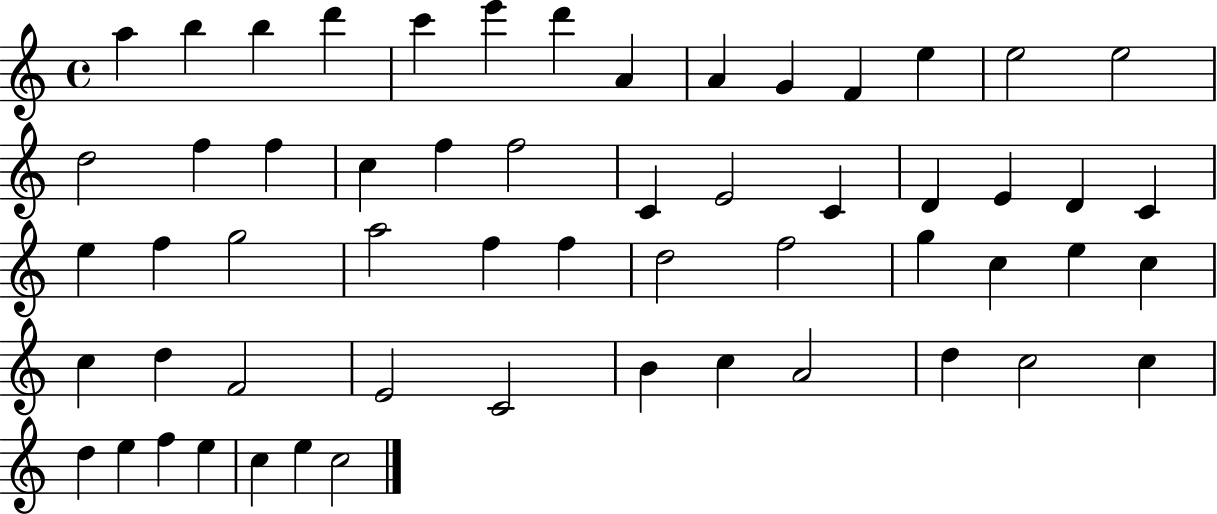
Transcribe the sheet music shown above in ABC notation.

X:1
T:
M:C
L:1/8
K:C
a2 b2 b2 d'2 | c'2 e'2 d'2 A2 | A2 G2 F2 e2 | e4 e4 |
d4 f2 f2 | c2 f2 f4 | C2 E4 C2 | D2 E2 D2 C2 |
e2 f2 g4 | a4 f2 f2 | d4 f4 | g2 c2 e2 c2 |
c2 d2 F4 | E4 C4 | B2 c2 A4 | d2 c4 c2 |
d2 e2 f2 e2 | c2 e2 c4 |]